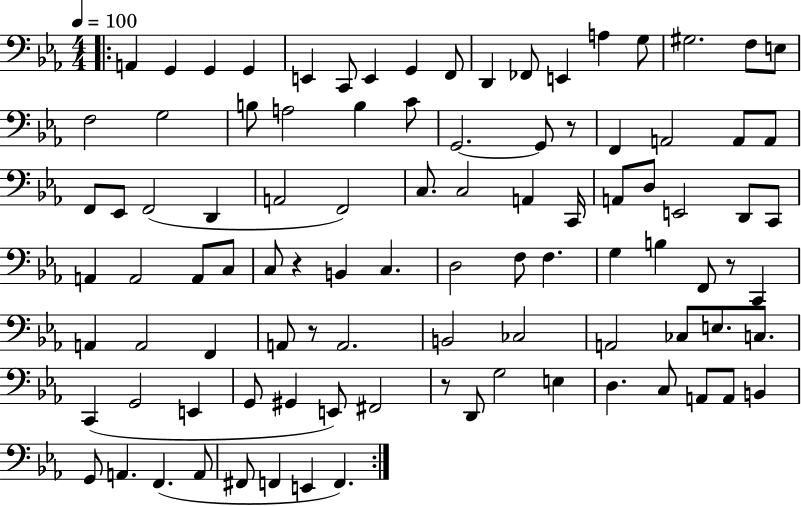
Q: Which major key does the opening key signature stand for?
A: Eb major